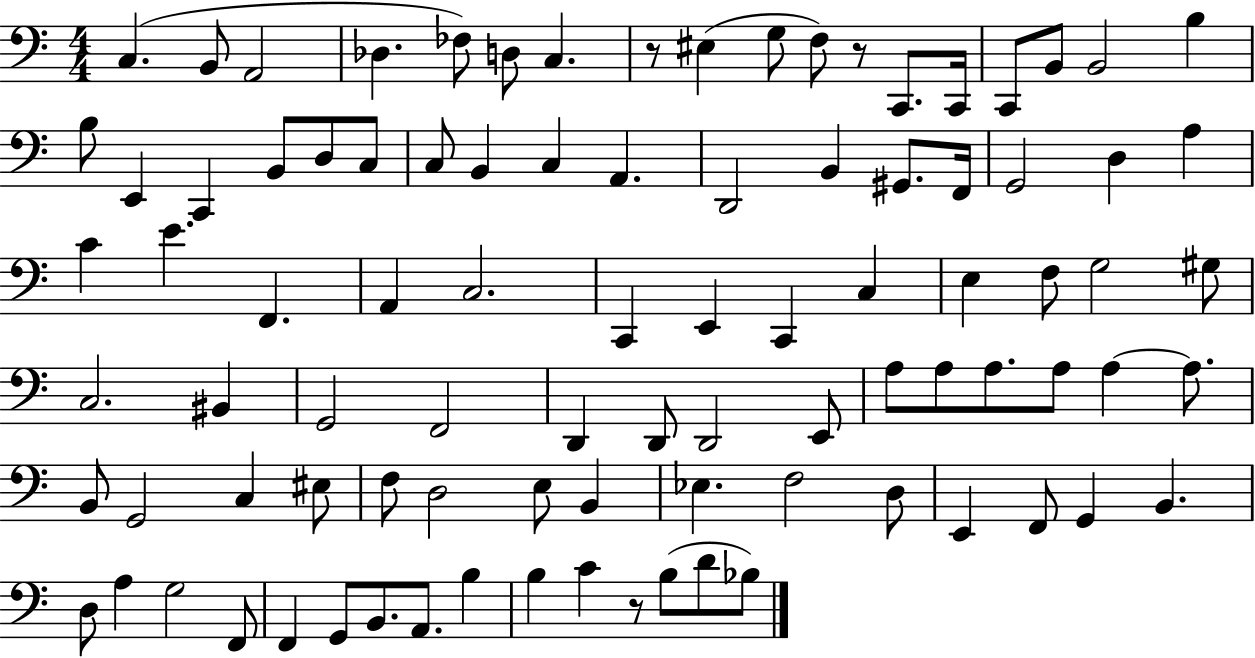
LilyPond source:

{
  \clef bass
  \numericTimeSignature
  \time 4/4
  \key c \major
  c4.( b,8 a,2 | des4. fes8) d8 c4. | r8 eis4( g8 f8) r8 c,8. c,16 | c,8 b,8 b,2 b4 | \break b8 e,4 c,4 b,8 d8 c8 | c8 b,4 c4 a,4. | d,2 b,4 gis,8. f,16 | g,2 d4 a4 | \break c'4 e'4. f,4. | a,4 c2. | c,4 e,4 c,4 c4 | e4 f8 g2 gis8 | \break c2. bis,4 | g,2 f,2 | d,4 d,8 d,2 e,8 | a8 a8 a8. a8 a4~ a8. | \break b,8 g,2 c4 eis8 | f8 d2 e8 b,4 | ees4. f2 d8 | e,4 f,8 g,4 b,4. | \break d8 a4 g2 f,8 | f,4 g,8 b,8. a,8. b4 | b4 c'4 r8 b8( d'8 bes8) | \bar "|."
}